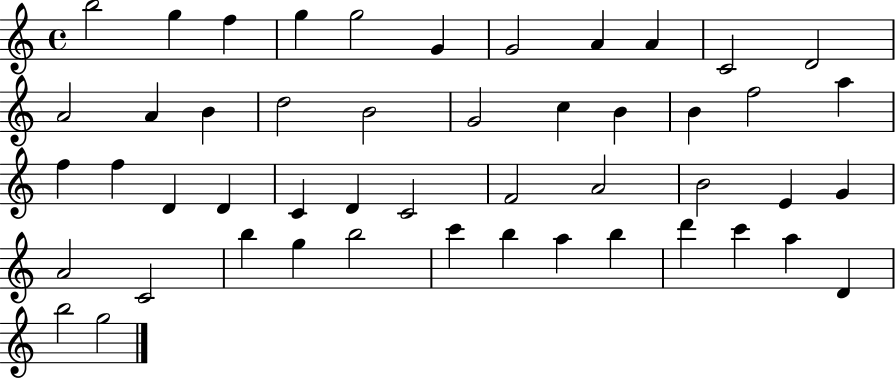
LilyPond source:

{
  \clef treble
  \time 4/4
  \defaultTimeSignature
  \key c \major
  b''2 g''4 f''4 | g''4 g''2 g'4 | g'2 a'4 a'4 | c'2 d'2 | \break a'2 a'4 b'4 | d''2 b'2 | g'2 c''4 b'4 | b'4 f''2 a''4 | \break f''4 f''4 d'4 d'4 | c'4 d'4 c'2 | f'2 a'2 | b'2 e'4 g'4 | \break a'2 c'2 | b''4 g''4 b''2 | c'''4 b''4 a''4 b''4 | d'''4 c'''4 a''4 d'4 | \break b''2 g''2 | \bar "|."
}